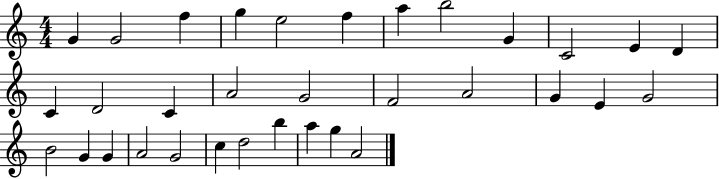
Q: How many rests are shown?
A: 0